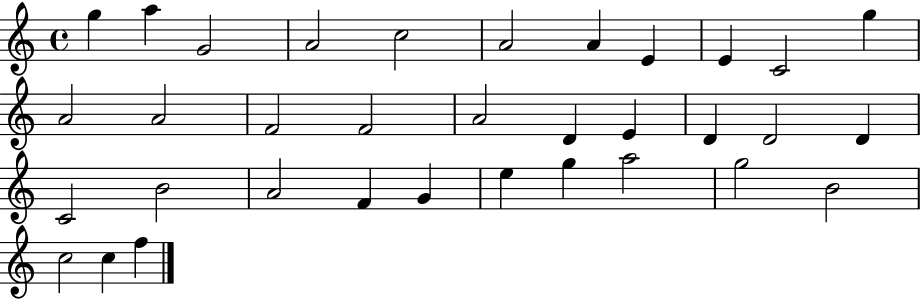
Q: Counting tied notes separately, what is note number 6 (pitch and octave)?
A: A4